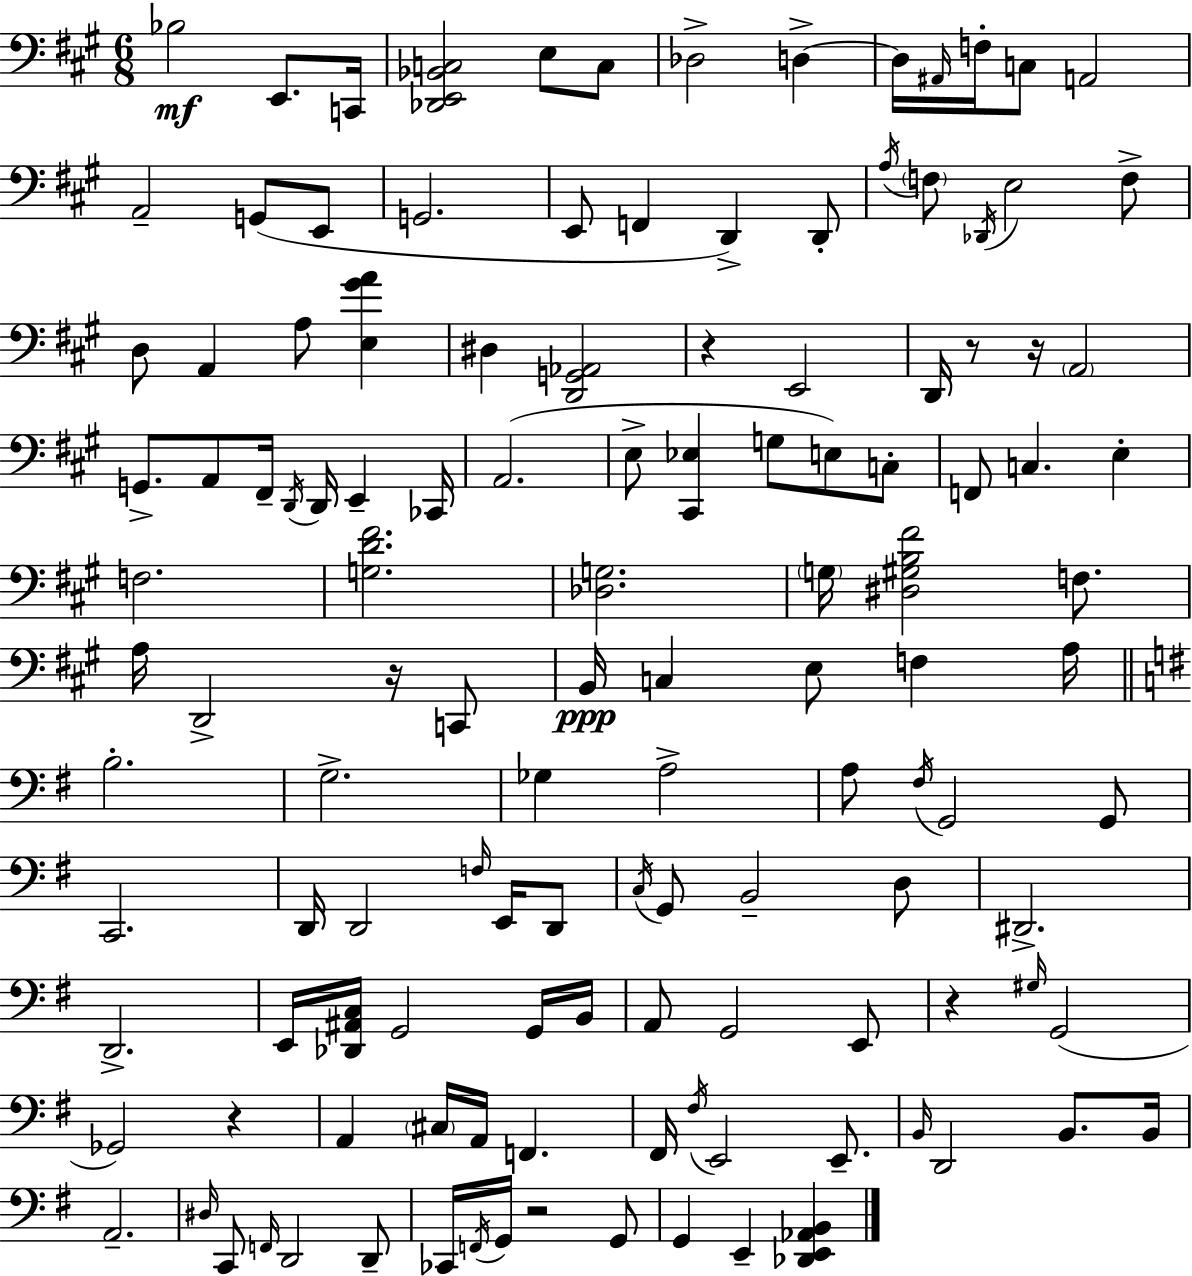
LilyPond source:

{
  \clef bass
  \numericTimeSignature
  \time 6/8
  \key a \major
  bes2\mf e,8. c,16 | <des, e, bes, c>2 e8 c8 | des2-> d4->~ | d16 \grace { ais,16 } f16-. c8 a,2 | \break a,2-- g,8( e,8 | g,2. | e,8 f,4 d,4->) d,8-. | \acciaccatura { a16 } \parenthesize f8 \acciaccatura { des,16 } e2 f8-> | \break d8 a,4 a8 <e gis' a'>4 | dis4 <d, g, aes,>2 | r4 e,2 | d,16 r8 r16 \parenthesize a,2 | \break g,8.-> a,8 fis,16-- \acciaccatura { d,16 } d,16 e,4-- ces,16 | a,2.( | e8-> <cis, ees>4 g8 e8) c8-. | f,8 c4. e4-. | \break f2. | <g d' fis'>2. | <des g>2. | \parenthesize g16 <dis gis b fis'>2 f8. | \break a16 d,2-> r16 c,8 | b,16\ppp c4 e8 f4 a16 | \bar "||" \break \key e \minor b2.-. | g2.-> | ges4 a2-> | a8 \acciaccatura { fis16 } g,2 g,8 | \break c,2. | d,16 d,2 \grace { f16 } e,16 d,8 | \acciaccatura { c16 } g,8 b,2-- d8 | dis,2.-> | \break d,2.-> | e,16 <des, ais, c>16 g,2 g,16 b,16 | a,8 g,2 e,8 | r4 \grace { gis16 }( g,2 | \break ges,2) r4 | a,4 \parenthesize cis16 a,16 f,4. | fis,16 \acciaccatura { fis16 } e,2 e,8.-- | \grace { b,16 } d,2 b,8. b,16 | \break a,2.-- | \grace { dis16 } c,8 \grace { f,16 } d,2 d,8-- | ces,16 \acciaccatura { f,16 } g,16 r2 g,8 | g,4 e,4-- <des, e, aes, b,>4 | \break \bar "|."
}